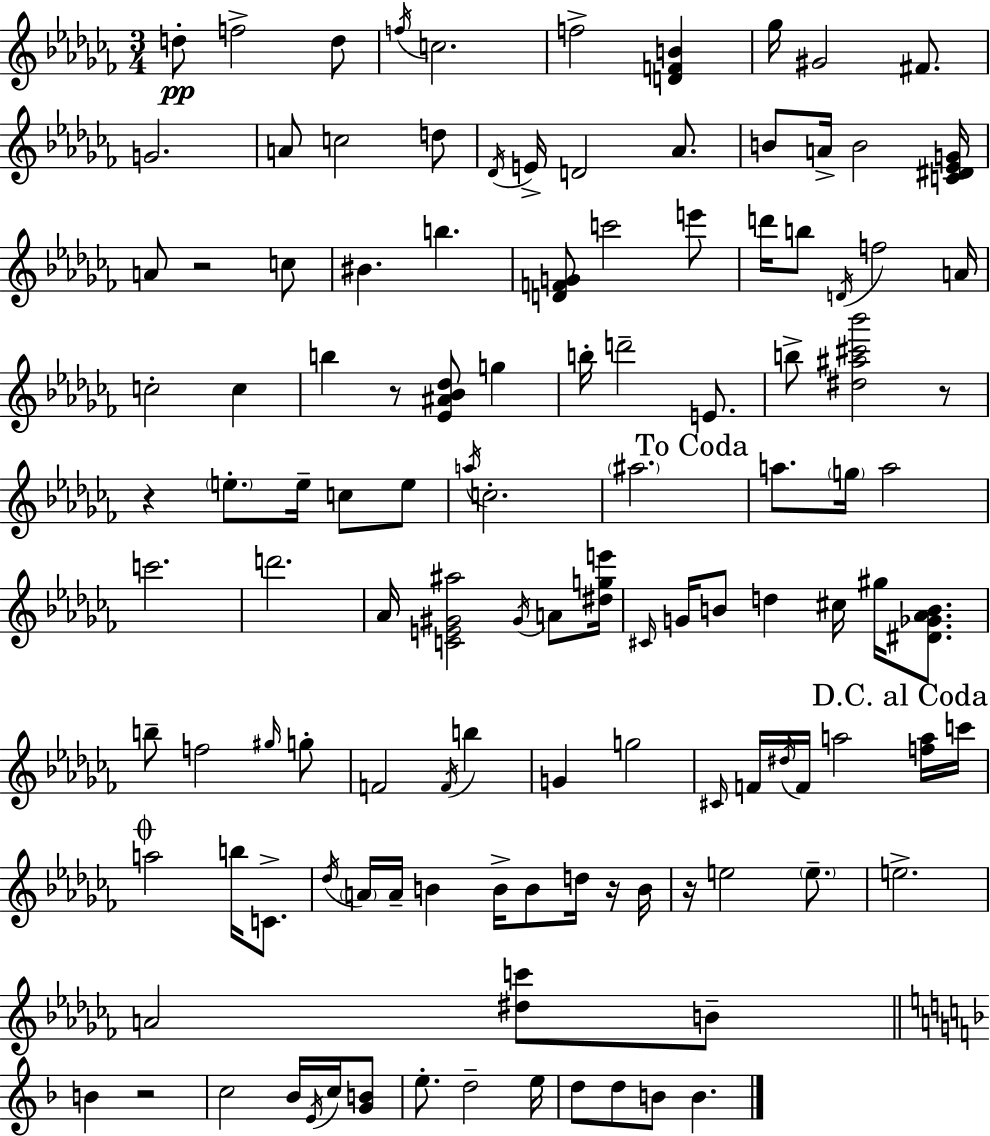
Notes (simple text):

D5/e F5/h D5/e {F5/s} C5/h. F5/h [D4,F4,B4]/q Gb5/s G#4/h F#4/e. G4/h. A4/e C5/h D5/e {Db4/s} E4/s D4/h Ab4/e. B4/e A4/s B4/h [C4,D#4,Eb4,G4]/s A4/e R/h C5/e B#4/q. B5/q. [D4,F4,G4]/e C6/h E6/e D6/s B5/e {D4/s} F5/h A4/s C5/h C5/q B5/q R/e [Eb4,A#4,Bb4,Db5]/e G5/q B5/s D6/h E4/e. B5/e [D#5,A#5,C#6,Bb6]/h R/e R/q E5/e. E5/s C5/e E5/e {A5/s} C5/h. A#5/h. A5/e. G5/s A5/h C6/h. D6/h. Ab4/s [C4,E4,G#4,A#5]/h {G#4/s} A4/e [D#5,G5,E6]/s {C#4/s} G4/s B4/e D5/q C#5/s G#5/s [D#4,Gb4,Ab4,B4]/e. B5/e F5/h {G#5/s} G5/e F4/h {F4/s} B5/q G4/q G5/h {C#4/s} F4/s {D#5/s} F4/s A5/h [F5,A5]/s C6/s A5/h B5/s C4/e. {Db5/s} A4/s A4/s B4/q B4/s B4/e D5/s R/s B4/s R/s E5/h E5/e. E5/h. A4/h [D#5,C6]/e B4/e B4/q R/h C5/h Bb4/s {E4/s} C5/s [G4,B4]/e E5/e. D5/h E5/s D5/e D5/e B4/e B4/q.